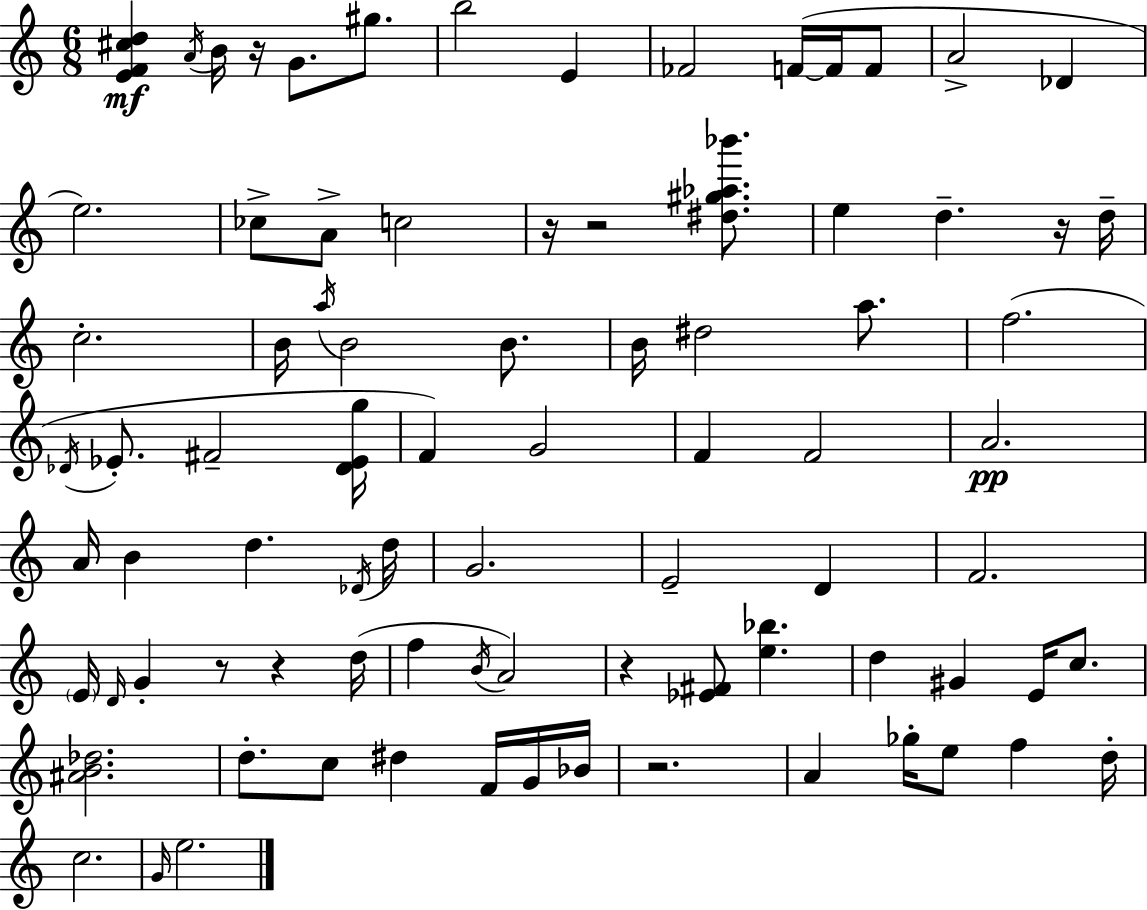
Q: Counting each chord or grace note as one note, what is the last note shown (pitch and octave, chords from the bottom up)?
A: E5